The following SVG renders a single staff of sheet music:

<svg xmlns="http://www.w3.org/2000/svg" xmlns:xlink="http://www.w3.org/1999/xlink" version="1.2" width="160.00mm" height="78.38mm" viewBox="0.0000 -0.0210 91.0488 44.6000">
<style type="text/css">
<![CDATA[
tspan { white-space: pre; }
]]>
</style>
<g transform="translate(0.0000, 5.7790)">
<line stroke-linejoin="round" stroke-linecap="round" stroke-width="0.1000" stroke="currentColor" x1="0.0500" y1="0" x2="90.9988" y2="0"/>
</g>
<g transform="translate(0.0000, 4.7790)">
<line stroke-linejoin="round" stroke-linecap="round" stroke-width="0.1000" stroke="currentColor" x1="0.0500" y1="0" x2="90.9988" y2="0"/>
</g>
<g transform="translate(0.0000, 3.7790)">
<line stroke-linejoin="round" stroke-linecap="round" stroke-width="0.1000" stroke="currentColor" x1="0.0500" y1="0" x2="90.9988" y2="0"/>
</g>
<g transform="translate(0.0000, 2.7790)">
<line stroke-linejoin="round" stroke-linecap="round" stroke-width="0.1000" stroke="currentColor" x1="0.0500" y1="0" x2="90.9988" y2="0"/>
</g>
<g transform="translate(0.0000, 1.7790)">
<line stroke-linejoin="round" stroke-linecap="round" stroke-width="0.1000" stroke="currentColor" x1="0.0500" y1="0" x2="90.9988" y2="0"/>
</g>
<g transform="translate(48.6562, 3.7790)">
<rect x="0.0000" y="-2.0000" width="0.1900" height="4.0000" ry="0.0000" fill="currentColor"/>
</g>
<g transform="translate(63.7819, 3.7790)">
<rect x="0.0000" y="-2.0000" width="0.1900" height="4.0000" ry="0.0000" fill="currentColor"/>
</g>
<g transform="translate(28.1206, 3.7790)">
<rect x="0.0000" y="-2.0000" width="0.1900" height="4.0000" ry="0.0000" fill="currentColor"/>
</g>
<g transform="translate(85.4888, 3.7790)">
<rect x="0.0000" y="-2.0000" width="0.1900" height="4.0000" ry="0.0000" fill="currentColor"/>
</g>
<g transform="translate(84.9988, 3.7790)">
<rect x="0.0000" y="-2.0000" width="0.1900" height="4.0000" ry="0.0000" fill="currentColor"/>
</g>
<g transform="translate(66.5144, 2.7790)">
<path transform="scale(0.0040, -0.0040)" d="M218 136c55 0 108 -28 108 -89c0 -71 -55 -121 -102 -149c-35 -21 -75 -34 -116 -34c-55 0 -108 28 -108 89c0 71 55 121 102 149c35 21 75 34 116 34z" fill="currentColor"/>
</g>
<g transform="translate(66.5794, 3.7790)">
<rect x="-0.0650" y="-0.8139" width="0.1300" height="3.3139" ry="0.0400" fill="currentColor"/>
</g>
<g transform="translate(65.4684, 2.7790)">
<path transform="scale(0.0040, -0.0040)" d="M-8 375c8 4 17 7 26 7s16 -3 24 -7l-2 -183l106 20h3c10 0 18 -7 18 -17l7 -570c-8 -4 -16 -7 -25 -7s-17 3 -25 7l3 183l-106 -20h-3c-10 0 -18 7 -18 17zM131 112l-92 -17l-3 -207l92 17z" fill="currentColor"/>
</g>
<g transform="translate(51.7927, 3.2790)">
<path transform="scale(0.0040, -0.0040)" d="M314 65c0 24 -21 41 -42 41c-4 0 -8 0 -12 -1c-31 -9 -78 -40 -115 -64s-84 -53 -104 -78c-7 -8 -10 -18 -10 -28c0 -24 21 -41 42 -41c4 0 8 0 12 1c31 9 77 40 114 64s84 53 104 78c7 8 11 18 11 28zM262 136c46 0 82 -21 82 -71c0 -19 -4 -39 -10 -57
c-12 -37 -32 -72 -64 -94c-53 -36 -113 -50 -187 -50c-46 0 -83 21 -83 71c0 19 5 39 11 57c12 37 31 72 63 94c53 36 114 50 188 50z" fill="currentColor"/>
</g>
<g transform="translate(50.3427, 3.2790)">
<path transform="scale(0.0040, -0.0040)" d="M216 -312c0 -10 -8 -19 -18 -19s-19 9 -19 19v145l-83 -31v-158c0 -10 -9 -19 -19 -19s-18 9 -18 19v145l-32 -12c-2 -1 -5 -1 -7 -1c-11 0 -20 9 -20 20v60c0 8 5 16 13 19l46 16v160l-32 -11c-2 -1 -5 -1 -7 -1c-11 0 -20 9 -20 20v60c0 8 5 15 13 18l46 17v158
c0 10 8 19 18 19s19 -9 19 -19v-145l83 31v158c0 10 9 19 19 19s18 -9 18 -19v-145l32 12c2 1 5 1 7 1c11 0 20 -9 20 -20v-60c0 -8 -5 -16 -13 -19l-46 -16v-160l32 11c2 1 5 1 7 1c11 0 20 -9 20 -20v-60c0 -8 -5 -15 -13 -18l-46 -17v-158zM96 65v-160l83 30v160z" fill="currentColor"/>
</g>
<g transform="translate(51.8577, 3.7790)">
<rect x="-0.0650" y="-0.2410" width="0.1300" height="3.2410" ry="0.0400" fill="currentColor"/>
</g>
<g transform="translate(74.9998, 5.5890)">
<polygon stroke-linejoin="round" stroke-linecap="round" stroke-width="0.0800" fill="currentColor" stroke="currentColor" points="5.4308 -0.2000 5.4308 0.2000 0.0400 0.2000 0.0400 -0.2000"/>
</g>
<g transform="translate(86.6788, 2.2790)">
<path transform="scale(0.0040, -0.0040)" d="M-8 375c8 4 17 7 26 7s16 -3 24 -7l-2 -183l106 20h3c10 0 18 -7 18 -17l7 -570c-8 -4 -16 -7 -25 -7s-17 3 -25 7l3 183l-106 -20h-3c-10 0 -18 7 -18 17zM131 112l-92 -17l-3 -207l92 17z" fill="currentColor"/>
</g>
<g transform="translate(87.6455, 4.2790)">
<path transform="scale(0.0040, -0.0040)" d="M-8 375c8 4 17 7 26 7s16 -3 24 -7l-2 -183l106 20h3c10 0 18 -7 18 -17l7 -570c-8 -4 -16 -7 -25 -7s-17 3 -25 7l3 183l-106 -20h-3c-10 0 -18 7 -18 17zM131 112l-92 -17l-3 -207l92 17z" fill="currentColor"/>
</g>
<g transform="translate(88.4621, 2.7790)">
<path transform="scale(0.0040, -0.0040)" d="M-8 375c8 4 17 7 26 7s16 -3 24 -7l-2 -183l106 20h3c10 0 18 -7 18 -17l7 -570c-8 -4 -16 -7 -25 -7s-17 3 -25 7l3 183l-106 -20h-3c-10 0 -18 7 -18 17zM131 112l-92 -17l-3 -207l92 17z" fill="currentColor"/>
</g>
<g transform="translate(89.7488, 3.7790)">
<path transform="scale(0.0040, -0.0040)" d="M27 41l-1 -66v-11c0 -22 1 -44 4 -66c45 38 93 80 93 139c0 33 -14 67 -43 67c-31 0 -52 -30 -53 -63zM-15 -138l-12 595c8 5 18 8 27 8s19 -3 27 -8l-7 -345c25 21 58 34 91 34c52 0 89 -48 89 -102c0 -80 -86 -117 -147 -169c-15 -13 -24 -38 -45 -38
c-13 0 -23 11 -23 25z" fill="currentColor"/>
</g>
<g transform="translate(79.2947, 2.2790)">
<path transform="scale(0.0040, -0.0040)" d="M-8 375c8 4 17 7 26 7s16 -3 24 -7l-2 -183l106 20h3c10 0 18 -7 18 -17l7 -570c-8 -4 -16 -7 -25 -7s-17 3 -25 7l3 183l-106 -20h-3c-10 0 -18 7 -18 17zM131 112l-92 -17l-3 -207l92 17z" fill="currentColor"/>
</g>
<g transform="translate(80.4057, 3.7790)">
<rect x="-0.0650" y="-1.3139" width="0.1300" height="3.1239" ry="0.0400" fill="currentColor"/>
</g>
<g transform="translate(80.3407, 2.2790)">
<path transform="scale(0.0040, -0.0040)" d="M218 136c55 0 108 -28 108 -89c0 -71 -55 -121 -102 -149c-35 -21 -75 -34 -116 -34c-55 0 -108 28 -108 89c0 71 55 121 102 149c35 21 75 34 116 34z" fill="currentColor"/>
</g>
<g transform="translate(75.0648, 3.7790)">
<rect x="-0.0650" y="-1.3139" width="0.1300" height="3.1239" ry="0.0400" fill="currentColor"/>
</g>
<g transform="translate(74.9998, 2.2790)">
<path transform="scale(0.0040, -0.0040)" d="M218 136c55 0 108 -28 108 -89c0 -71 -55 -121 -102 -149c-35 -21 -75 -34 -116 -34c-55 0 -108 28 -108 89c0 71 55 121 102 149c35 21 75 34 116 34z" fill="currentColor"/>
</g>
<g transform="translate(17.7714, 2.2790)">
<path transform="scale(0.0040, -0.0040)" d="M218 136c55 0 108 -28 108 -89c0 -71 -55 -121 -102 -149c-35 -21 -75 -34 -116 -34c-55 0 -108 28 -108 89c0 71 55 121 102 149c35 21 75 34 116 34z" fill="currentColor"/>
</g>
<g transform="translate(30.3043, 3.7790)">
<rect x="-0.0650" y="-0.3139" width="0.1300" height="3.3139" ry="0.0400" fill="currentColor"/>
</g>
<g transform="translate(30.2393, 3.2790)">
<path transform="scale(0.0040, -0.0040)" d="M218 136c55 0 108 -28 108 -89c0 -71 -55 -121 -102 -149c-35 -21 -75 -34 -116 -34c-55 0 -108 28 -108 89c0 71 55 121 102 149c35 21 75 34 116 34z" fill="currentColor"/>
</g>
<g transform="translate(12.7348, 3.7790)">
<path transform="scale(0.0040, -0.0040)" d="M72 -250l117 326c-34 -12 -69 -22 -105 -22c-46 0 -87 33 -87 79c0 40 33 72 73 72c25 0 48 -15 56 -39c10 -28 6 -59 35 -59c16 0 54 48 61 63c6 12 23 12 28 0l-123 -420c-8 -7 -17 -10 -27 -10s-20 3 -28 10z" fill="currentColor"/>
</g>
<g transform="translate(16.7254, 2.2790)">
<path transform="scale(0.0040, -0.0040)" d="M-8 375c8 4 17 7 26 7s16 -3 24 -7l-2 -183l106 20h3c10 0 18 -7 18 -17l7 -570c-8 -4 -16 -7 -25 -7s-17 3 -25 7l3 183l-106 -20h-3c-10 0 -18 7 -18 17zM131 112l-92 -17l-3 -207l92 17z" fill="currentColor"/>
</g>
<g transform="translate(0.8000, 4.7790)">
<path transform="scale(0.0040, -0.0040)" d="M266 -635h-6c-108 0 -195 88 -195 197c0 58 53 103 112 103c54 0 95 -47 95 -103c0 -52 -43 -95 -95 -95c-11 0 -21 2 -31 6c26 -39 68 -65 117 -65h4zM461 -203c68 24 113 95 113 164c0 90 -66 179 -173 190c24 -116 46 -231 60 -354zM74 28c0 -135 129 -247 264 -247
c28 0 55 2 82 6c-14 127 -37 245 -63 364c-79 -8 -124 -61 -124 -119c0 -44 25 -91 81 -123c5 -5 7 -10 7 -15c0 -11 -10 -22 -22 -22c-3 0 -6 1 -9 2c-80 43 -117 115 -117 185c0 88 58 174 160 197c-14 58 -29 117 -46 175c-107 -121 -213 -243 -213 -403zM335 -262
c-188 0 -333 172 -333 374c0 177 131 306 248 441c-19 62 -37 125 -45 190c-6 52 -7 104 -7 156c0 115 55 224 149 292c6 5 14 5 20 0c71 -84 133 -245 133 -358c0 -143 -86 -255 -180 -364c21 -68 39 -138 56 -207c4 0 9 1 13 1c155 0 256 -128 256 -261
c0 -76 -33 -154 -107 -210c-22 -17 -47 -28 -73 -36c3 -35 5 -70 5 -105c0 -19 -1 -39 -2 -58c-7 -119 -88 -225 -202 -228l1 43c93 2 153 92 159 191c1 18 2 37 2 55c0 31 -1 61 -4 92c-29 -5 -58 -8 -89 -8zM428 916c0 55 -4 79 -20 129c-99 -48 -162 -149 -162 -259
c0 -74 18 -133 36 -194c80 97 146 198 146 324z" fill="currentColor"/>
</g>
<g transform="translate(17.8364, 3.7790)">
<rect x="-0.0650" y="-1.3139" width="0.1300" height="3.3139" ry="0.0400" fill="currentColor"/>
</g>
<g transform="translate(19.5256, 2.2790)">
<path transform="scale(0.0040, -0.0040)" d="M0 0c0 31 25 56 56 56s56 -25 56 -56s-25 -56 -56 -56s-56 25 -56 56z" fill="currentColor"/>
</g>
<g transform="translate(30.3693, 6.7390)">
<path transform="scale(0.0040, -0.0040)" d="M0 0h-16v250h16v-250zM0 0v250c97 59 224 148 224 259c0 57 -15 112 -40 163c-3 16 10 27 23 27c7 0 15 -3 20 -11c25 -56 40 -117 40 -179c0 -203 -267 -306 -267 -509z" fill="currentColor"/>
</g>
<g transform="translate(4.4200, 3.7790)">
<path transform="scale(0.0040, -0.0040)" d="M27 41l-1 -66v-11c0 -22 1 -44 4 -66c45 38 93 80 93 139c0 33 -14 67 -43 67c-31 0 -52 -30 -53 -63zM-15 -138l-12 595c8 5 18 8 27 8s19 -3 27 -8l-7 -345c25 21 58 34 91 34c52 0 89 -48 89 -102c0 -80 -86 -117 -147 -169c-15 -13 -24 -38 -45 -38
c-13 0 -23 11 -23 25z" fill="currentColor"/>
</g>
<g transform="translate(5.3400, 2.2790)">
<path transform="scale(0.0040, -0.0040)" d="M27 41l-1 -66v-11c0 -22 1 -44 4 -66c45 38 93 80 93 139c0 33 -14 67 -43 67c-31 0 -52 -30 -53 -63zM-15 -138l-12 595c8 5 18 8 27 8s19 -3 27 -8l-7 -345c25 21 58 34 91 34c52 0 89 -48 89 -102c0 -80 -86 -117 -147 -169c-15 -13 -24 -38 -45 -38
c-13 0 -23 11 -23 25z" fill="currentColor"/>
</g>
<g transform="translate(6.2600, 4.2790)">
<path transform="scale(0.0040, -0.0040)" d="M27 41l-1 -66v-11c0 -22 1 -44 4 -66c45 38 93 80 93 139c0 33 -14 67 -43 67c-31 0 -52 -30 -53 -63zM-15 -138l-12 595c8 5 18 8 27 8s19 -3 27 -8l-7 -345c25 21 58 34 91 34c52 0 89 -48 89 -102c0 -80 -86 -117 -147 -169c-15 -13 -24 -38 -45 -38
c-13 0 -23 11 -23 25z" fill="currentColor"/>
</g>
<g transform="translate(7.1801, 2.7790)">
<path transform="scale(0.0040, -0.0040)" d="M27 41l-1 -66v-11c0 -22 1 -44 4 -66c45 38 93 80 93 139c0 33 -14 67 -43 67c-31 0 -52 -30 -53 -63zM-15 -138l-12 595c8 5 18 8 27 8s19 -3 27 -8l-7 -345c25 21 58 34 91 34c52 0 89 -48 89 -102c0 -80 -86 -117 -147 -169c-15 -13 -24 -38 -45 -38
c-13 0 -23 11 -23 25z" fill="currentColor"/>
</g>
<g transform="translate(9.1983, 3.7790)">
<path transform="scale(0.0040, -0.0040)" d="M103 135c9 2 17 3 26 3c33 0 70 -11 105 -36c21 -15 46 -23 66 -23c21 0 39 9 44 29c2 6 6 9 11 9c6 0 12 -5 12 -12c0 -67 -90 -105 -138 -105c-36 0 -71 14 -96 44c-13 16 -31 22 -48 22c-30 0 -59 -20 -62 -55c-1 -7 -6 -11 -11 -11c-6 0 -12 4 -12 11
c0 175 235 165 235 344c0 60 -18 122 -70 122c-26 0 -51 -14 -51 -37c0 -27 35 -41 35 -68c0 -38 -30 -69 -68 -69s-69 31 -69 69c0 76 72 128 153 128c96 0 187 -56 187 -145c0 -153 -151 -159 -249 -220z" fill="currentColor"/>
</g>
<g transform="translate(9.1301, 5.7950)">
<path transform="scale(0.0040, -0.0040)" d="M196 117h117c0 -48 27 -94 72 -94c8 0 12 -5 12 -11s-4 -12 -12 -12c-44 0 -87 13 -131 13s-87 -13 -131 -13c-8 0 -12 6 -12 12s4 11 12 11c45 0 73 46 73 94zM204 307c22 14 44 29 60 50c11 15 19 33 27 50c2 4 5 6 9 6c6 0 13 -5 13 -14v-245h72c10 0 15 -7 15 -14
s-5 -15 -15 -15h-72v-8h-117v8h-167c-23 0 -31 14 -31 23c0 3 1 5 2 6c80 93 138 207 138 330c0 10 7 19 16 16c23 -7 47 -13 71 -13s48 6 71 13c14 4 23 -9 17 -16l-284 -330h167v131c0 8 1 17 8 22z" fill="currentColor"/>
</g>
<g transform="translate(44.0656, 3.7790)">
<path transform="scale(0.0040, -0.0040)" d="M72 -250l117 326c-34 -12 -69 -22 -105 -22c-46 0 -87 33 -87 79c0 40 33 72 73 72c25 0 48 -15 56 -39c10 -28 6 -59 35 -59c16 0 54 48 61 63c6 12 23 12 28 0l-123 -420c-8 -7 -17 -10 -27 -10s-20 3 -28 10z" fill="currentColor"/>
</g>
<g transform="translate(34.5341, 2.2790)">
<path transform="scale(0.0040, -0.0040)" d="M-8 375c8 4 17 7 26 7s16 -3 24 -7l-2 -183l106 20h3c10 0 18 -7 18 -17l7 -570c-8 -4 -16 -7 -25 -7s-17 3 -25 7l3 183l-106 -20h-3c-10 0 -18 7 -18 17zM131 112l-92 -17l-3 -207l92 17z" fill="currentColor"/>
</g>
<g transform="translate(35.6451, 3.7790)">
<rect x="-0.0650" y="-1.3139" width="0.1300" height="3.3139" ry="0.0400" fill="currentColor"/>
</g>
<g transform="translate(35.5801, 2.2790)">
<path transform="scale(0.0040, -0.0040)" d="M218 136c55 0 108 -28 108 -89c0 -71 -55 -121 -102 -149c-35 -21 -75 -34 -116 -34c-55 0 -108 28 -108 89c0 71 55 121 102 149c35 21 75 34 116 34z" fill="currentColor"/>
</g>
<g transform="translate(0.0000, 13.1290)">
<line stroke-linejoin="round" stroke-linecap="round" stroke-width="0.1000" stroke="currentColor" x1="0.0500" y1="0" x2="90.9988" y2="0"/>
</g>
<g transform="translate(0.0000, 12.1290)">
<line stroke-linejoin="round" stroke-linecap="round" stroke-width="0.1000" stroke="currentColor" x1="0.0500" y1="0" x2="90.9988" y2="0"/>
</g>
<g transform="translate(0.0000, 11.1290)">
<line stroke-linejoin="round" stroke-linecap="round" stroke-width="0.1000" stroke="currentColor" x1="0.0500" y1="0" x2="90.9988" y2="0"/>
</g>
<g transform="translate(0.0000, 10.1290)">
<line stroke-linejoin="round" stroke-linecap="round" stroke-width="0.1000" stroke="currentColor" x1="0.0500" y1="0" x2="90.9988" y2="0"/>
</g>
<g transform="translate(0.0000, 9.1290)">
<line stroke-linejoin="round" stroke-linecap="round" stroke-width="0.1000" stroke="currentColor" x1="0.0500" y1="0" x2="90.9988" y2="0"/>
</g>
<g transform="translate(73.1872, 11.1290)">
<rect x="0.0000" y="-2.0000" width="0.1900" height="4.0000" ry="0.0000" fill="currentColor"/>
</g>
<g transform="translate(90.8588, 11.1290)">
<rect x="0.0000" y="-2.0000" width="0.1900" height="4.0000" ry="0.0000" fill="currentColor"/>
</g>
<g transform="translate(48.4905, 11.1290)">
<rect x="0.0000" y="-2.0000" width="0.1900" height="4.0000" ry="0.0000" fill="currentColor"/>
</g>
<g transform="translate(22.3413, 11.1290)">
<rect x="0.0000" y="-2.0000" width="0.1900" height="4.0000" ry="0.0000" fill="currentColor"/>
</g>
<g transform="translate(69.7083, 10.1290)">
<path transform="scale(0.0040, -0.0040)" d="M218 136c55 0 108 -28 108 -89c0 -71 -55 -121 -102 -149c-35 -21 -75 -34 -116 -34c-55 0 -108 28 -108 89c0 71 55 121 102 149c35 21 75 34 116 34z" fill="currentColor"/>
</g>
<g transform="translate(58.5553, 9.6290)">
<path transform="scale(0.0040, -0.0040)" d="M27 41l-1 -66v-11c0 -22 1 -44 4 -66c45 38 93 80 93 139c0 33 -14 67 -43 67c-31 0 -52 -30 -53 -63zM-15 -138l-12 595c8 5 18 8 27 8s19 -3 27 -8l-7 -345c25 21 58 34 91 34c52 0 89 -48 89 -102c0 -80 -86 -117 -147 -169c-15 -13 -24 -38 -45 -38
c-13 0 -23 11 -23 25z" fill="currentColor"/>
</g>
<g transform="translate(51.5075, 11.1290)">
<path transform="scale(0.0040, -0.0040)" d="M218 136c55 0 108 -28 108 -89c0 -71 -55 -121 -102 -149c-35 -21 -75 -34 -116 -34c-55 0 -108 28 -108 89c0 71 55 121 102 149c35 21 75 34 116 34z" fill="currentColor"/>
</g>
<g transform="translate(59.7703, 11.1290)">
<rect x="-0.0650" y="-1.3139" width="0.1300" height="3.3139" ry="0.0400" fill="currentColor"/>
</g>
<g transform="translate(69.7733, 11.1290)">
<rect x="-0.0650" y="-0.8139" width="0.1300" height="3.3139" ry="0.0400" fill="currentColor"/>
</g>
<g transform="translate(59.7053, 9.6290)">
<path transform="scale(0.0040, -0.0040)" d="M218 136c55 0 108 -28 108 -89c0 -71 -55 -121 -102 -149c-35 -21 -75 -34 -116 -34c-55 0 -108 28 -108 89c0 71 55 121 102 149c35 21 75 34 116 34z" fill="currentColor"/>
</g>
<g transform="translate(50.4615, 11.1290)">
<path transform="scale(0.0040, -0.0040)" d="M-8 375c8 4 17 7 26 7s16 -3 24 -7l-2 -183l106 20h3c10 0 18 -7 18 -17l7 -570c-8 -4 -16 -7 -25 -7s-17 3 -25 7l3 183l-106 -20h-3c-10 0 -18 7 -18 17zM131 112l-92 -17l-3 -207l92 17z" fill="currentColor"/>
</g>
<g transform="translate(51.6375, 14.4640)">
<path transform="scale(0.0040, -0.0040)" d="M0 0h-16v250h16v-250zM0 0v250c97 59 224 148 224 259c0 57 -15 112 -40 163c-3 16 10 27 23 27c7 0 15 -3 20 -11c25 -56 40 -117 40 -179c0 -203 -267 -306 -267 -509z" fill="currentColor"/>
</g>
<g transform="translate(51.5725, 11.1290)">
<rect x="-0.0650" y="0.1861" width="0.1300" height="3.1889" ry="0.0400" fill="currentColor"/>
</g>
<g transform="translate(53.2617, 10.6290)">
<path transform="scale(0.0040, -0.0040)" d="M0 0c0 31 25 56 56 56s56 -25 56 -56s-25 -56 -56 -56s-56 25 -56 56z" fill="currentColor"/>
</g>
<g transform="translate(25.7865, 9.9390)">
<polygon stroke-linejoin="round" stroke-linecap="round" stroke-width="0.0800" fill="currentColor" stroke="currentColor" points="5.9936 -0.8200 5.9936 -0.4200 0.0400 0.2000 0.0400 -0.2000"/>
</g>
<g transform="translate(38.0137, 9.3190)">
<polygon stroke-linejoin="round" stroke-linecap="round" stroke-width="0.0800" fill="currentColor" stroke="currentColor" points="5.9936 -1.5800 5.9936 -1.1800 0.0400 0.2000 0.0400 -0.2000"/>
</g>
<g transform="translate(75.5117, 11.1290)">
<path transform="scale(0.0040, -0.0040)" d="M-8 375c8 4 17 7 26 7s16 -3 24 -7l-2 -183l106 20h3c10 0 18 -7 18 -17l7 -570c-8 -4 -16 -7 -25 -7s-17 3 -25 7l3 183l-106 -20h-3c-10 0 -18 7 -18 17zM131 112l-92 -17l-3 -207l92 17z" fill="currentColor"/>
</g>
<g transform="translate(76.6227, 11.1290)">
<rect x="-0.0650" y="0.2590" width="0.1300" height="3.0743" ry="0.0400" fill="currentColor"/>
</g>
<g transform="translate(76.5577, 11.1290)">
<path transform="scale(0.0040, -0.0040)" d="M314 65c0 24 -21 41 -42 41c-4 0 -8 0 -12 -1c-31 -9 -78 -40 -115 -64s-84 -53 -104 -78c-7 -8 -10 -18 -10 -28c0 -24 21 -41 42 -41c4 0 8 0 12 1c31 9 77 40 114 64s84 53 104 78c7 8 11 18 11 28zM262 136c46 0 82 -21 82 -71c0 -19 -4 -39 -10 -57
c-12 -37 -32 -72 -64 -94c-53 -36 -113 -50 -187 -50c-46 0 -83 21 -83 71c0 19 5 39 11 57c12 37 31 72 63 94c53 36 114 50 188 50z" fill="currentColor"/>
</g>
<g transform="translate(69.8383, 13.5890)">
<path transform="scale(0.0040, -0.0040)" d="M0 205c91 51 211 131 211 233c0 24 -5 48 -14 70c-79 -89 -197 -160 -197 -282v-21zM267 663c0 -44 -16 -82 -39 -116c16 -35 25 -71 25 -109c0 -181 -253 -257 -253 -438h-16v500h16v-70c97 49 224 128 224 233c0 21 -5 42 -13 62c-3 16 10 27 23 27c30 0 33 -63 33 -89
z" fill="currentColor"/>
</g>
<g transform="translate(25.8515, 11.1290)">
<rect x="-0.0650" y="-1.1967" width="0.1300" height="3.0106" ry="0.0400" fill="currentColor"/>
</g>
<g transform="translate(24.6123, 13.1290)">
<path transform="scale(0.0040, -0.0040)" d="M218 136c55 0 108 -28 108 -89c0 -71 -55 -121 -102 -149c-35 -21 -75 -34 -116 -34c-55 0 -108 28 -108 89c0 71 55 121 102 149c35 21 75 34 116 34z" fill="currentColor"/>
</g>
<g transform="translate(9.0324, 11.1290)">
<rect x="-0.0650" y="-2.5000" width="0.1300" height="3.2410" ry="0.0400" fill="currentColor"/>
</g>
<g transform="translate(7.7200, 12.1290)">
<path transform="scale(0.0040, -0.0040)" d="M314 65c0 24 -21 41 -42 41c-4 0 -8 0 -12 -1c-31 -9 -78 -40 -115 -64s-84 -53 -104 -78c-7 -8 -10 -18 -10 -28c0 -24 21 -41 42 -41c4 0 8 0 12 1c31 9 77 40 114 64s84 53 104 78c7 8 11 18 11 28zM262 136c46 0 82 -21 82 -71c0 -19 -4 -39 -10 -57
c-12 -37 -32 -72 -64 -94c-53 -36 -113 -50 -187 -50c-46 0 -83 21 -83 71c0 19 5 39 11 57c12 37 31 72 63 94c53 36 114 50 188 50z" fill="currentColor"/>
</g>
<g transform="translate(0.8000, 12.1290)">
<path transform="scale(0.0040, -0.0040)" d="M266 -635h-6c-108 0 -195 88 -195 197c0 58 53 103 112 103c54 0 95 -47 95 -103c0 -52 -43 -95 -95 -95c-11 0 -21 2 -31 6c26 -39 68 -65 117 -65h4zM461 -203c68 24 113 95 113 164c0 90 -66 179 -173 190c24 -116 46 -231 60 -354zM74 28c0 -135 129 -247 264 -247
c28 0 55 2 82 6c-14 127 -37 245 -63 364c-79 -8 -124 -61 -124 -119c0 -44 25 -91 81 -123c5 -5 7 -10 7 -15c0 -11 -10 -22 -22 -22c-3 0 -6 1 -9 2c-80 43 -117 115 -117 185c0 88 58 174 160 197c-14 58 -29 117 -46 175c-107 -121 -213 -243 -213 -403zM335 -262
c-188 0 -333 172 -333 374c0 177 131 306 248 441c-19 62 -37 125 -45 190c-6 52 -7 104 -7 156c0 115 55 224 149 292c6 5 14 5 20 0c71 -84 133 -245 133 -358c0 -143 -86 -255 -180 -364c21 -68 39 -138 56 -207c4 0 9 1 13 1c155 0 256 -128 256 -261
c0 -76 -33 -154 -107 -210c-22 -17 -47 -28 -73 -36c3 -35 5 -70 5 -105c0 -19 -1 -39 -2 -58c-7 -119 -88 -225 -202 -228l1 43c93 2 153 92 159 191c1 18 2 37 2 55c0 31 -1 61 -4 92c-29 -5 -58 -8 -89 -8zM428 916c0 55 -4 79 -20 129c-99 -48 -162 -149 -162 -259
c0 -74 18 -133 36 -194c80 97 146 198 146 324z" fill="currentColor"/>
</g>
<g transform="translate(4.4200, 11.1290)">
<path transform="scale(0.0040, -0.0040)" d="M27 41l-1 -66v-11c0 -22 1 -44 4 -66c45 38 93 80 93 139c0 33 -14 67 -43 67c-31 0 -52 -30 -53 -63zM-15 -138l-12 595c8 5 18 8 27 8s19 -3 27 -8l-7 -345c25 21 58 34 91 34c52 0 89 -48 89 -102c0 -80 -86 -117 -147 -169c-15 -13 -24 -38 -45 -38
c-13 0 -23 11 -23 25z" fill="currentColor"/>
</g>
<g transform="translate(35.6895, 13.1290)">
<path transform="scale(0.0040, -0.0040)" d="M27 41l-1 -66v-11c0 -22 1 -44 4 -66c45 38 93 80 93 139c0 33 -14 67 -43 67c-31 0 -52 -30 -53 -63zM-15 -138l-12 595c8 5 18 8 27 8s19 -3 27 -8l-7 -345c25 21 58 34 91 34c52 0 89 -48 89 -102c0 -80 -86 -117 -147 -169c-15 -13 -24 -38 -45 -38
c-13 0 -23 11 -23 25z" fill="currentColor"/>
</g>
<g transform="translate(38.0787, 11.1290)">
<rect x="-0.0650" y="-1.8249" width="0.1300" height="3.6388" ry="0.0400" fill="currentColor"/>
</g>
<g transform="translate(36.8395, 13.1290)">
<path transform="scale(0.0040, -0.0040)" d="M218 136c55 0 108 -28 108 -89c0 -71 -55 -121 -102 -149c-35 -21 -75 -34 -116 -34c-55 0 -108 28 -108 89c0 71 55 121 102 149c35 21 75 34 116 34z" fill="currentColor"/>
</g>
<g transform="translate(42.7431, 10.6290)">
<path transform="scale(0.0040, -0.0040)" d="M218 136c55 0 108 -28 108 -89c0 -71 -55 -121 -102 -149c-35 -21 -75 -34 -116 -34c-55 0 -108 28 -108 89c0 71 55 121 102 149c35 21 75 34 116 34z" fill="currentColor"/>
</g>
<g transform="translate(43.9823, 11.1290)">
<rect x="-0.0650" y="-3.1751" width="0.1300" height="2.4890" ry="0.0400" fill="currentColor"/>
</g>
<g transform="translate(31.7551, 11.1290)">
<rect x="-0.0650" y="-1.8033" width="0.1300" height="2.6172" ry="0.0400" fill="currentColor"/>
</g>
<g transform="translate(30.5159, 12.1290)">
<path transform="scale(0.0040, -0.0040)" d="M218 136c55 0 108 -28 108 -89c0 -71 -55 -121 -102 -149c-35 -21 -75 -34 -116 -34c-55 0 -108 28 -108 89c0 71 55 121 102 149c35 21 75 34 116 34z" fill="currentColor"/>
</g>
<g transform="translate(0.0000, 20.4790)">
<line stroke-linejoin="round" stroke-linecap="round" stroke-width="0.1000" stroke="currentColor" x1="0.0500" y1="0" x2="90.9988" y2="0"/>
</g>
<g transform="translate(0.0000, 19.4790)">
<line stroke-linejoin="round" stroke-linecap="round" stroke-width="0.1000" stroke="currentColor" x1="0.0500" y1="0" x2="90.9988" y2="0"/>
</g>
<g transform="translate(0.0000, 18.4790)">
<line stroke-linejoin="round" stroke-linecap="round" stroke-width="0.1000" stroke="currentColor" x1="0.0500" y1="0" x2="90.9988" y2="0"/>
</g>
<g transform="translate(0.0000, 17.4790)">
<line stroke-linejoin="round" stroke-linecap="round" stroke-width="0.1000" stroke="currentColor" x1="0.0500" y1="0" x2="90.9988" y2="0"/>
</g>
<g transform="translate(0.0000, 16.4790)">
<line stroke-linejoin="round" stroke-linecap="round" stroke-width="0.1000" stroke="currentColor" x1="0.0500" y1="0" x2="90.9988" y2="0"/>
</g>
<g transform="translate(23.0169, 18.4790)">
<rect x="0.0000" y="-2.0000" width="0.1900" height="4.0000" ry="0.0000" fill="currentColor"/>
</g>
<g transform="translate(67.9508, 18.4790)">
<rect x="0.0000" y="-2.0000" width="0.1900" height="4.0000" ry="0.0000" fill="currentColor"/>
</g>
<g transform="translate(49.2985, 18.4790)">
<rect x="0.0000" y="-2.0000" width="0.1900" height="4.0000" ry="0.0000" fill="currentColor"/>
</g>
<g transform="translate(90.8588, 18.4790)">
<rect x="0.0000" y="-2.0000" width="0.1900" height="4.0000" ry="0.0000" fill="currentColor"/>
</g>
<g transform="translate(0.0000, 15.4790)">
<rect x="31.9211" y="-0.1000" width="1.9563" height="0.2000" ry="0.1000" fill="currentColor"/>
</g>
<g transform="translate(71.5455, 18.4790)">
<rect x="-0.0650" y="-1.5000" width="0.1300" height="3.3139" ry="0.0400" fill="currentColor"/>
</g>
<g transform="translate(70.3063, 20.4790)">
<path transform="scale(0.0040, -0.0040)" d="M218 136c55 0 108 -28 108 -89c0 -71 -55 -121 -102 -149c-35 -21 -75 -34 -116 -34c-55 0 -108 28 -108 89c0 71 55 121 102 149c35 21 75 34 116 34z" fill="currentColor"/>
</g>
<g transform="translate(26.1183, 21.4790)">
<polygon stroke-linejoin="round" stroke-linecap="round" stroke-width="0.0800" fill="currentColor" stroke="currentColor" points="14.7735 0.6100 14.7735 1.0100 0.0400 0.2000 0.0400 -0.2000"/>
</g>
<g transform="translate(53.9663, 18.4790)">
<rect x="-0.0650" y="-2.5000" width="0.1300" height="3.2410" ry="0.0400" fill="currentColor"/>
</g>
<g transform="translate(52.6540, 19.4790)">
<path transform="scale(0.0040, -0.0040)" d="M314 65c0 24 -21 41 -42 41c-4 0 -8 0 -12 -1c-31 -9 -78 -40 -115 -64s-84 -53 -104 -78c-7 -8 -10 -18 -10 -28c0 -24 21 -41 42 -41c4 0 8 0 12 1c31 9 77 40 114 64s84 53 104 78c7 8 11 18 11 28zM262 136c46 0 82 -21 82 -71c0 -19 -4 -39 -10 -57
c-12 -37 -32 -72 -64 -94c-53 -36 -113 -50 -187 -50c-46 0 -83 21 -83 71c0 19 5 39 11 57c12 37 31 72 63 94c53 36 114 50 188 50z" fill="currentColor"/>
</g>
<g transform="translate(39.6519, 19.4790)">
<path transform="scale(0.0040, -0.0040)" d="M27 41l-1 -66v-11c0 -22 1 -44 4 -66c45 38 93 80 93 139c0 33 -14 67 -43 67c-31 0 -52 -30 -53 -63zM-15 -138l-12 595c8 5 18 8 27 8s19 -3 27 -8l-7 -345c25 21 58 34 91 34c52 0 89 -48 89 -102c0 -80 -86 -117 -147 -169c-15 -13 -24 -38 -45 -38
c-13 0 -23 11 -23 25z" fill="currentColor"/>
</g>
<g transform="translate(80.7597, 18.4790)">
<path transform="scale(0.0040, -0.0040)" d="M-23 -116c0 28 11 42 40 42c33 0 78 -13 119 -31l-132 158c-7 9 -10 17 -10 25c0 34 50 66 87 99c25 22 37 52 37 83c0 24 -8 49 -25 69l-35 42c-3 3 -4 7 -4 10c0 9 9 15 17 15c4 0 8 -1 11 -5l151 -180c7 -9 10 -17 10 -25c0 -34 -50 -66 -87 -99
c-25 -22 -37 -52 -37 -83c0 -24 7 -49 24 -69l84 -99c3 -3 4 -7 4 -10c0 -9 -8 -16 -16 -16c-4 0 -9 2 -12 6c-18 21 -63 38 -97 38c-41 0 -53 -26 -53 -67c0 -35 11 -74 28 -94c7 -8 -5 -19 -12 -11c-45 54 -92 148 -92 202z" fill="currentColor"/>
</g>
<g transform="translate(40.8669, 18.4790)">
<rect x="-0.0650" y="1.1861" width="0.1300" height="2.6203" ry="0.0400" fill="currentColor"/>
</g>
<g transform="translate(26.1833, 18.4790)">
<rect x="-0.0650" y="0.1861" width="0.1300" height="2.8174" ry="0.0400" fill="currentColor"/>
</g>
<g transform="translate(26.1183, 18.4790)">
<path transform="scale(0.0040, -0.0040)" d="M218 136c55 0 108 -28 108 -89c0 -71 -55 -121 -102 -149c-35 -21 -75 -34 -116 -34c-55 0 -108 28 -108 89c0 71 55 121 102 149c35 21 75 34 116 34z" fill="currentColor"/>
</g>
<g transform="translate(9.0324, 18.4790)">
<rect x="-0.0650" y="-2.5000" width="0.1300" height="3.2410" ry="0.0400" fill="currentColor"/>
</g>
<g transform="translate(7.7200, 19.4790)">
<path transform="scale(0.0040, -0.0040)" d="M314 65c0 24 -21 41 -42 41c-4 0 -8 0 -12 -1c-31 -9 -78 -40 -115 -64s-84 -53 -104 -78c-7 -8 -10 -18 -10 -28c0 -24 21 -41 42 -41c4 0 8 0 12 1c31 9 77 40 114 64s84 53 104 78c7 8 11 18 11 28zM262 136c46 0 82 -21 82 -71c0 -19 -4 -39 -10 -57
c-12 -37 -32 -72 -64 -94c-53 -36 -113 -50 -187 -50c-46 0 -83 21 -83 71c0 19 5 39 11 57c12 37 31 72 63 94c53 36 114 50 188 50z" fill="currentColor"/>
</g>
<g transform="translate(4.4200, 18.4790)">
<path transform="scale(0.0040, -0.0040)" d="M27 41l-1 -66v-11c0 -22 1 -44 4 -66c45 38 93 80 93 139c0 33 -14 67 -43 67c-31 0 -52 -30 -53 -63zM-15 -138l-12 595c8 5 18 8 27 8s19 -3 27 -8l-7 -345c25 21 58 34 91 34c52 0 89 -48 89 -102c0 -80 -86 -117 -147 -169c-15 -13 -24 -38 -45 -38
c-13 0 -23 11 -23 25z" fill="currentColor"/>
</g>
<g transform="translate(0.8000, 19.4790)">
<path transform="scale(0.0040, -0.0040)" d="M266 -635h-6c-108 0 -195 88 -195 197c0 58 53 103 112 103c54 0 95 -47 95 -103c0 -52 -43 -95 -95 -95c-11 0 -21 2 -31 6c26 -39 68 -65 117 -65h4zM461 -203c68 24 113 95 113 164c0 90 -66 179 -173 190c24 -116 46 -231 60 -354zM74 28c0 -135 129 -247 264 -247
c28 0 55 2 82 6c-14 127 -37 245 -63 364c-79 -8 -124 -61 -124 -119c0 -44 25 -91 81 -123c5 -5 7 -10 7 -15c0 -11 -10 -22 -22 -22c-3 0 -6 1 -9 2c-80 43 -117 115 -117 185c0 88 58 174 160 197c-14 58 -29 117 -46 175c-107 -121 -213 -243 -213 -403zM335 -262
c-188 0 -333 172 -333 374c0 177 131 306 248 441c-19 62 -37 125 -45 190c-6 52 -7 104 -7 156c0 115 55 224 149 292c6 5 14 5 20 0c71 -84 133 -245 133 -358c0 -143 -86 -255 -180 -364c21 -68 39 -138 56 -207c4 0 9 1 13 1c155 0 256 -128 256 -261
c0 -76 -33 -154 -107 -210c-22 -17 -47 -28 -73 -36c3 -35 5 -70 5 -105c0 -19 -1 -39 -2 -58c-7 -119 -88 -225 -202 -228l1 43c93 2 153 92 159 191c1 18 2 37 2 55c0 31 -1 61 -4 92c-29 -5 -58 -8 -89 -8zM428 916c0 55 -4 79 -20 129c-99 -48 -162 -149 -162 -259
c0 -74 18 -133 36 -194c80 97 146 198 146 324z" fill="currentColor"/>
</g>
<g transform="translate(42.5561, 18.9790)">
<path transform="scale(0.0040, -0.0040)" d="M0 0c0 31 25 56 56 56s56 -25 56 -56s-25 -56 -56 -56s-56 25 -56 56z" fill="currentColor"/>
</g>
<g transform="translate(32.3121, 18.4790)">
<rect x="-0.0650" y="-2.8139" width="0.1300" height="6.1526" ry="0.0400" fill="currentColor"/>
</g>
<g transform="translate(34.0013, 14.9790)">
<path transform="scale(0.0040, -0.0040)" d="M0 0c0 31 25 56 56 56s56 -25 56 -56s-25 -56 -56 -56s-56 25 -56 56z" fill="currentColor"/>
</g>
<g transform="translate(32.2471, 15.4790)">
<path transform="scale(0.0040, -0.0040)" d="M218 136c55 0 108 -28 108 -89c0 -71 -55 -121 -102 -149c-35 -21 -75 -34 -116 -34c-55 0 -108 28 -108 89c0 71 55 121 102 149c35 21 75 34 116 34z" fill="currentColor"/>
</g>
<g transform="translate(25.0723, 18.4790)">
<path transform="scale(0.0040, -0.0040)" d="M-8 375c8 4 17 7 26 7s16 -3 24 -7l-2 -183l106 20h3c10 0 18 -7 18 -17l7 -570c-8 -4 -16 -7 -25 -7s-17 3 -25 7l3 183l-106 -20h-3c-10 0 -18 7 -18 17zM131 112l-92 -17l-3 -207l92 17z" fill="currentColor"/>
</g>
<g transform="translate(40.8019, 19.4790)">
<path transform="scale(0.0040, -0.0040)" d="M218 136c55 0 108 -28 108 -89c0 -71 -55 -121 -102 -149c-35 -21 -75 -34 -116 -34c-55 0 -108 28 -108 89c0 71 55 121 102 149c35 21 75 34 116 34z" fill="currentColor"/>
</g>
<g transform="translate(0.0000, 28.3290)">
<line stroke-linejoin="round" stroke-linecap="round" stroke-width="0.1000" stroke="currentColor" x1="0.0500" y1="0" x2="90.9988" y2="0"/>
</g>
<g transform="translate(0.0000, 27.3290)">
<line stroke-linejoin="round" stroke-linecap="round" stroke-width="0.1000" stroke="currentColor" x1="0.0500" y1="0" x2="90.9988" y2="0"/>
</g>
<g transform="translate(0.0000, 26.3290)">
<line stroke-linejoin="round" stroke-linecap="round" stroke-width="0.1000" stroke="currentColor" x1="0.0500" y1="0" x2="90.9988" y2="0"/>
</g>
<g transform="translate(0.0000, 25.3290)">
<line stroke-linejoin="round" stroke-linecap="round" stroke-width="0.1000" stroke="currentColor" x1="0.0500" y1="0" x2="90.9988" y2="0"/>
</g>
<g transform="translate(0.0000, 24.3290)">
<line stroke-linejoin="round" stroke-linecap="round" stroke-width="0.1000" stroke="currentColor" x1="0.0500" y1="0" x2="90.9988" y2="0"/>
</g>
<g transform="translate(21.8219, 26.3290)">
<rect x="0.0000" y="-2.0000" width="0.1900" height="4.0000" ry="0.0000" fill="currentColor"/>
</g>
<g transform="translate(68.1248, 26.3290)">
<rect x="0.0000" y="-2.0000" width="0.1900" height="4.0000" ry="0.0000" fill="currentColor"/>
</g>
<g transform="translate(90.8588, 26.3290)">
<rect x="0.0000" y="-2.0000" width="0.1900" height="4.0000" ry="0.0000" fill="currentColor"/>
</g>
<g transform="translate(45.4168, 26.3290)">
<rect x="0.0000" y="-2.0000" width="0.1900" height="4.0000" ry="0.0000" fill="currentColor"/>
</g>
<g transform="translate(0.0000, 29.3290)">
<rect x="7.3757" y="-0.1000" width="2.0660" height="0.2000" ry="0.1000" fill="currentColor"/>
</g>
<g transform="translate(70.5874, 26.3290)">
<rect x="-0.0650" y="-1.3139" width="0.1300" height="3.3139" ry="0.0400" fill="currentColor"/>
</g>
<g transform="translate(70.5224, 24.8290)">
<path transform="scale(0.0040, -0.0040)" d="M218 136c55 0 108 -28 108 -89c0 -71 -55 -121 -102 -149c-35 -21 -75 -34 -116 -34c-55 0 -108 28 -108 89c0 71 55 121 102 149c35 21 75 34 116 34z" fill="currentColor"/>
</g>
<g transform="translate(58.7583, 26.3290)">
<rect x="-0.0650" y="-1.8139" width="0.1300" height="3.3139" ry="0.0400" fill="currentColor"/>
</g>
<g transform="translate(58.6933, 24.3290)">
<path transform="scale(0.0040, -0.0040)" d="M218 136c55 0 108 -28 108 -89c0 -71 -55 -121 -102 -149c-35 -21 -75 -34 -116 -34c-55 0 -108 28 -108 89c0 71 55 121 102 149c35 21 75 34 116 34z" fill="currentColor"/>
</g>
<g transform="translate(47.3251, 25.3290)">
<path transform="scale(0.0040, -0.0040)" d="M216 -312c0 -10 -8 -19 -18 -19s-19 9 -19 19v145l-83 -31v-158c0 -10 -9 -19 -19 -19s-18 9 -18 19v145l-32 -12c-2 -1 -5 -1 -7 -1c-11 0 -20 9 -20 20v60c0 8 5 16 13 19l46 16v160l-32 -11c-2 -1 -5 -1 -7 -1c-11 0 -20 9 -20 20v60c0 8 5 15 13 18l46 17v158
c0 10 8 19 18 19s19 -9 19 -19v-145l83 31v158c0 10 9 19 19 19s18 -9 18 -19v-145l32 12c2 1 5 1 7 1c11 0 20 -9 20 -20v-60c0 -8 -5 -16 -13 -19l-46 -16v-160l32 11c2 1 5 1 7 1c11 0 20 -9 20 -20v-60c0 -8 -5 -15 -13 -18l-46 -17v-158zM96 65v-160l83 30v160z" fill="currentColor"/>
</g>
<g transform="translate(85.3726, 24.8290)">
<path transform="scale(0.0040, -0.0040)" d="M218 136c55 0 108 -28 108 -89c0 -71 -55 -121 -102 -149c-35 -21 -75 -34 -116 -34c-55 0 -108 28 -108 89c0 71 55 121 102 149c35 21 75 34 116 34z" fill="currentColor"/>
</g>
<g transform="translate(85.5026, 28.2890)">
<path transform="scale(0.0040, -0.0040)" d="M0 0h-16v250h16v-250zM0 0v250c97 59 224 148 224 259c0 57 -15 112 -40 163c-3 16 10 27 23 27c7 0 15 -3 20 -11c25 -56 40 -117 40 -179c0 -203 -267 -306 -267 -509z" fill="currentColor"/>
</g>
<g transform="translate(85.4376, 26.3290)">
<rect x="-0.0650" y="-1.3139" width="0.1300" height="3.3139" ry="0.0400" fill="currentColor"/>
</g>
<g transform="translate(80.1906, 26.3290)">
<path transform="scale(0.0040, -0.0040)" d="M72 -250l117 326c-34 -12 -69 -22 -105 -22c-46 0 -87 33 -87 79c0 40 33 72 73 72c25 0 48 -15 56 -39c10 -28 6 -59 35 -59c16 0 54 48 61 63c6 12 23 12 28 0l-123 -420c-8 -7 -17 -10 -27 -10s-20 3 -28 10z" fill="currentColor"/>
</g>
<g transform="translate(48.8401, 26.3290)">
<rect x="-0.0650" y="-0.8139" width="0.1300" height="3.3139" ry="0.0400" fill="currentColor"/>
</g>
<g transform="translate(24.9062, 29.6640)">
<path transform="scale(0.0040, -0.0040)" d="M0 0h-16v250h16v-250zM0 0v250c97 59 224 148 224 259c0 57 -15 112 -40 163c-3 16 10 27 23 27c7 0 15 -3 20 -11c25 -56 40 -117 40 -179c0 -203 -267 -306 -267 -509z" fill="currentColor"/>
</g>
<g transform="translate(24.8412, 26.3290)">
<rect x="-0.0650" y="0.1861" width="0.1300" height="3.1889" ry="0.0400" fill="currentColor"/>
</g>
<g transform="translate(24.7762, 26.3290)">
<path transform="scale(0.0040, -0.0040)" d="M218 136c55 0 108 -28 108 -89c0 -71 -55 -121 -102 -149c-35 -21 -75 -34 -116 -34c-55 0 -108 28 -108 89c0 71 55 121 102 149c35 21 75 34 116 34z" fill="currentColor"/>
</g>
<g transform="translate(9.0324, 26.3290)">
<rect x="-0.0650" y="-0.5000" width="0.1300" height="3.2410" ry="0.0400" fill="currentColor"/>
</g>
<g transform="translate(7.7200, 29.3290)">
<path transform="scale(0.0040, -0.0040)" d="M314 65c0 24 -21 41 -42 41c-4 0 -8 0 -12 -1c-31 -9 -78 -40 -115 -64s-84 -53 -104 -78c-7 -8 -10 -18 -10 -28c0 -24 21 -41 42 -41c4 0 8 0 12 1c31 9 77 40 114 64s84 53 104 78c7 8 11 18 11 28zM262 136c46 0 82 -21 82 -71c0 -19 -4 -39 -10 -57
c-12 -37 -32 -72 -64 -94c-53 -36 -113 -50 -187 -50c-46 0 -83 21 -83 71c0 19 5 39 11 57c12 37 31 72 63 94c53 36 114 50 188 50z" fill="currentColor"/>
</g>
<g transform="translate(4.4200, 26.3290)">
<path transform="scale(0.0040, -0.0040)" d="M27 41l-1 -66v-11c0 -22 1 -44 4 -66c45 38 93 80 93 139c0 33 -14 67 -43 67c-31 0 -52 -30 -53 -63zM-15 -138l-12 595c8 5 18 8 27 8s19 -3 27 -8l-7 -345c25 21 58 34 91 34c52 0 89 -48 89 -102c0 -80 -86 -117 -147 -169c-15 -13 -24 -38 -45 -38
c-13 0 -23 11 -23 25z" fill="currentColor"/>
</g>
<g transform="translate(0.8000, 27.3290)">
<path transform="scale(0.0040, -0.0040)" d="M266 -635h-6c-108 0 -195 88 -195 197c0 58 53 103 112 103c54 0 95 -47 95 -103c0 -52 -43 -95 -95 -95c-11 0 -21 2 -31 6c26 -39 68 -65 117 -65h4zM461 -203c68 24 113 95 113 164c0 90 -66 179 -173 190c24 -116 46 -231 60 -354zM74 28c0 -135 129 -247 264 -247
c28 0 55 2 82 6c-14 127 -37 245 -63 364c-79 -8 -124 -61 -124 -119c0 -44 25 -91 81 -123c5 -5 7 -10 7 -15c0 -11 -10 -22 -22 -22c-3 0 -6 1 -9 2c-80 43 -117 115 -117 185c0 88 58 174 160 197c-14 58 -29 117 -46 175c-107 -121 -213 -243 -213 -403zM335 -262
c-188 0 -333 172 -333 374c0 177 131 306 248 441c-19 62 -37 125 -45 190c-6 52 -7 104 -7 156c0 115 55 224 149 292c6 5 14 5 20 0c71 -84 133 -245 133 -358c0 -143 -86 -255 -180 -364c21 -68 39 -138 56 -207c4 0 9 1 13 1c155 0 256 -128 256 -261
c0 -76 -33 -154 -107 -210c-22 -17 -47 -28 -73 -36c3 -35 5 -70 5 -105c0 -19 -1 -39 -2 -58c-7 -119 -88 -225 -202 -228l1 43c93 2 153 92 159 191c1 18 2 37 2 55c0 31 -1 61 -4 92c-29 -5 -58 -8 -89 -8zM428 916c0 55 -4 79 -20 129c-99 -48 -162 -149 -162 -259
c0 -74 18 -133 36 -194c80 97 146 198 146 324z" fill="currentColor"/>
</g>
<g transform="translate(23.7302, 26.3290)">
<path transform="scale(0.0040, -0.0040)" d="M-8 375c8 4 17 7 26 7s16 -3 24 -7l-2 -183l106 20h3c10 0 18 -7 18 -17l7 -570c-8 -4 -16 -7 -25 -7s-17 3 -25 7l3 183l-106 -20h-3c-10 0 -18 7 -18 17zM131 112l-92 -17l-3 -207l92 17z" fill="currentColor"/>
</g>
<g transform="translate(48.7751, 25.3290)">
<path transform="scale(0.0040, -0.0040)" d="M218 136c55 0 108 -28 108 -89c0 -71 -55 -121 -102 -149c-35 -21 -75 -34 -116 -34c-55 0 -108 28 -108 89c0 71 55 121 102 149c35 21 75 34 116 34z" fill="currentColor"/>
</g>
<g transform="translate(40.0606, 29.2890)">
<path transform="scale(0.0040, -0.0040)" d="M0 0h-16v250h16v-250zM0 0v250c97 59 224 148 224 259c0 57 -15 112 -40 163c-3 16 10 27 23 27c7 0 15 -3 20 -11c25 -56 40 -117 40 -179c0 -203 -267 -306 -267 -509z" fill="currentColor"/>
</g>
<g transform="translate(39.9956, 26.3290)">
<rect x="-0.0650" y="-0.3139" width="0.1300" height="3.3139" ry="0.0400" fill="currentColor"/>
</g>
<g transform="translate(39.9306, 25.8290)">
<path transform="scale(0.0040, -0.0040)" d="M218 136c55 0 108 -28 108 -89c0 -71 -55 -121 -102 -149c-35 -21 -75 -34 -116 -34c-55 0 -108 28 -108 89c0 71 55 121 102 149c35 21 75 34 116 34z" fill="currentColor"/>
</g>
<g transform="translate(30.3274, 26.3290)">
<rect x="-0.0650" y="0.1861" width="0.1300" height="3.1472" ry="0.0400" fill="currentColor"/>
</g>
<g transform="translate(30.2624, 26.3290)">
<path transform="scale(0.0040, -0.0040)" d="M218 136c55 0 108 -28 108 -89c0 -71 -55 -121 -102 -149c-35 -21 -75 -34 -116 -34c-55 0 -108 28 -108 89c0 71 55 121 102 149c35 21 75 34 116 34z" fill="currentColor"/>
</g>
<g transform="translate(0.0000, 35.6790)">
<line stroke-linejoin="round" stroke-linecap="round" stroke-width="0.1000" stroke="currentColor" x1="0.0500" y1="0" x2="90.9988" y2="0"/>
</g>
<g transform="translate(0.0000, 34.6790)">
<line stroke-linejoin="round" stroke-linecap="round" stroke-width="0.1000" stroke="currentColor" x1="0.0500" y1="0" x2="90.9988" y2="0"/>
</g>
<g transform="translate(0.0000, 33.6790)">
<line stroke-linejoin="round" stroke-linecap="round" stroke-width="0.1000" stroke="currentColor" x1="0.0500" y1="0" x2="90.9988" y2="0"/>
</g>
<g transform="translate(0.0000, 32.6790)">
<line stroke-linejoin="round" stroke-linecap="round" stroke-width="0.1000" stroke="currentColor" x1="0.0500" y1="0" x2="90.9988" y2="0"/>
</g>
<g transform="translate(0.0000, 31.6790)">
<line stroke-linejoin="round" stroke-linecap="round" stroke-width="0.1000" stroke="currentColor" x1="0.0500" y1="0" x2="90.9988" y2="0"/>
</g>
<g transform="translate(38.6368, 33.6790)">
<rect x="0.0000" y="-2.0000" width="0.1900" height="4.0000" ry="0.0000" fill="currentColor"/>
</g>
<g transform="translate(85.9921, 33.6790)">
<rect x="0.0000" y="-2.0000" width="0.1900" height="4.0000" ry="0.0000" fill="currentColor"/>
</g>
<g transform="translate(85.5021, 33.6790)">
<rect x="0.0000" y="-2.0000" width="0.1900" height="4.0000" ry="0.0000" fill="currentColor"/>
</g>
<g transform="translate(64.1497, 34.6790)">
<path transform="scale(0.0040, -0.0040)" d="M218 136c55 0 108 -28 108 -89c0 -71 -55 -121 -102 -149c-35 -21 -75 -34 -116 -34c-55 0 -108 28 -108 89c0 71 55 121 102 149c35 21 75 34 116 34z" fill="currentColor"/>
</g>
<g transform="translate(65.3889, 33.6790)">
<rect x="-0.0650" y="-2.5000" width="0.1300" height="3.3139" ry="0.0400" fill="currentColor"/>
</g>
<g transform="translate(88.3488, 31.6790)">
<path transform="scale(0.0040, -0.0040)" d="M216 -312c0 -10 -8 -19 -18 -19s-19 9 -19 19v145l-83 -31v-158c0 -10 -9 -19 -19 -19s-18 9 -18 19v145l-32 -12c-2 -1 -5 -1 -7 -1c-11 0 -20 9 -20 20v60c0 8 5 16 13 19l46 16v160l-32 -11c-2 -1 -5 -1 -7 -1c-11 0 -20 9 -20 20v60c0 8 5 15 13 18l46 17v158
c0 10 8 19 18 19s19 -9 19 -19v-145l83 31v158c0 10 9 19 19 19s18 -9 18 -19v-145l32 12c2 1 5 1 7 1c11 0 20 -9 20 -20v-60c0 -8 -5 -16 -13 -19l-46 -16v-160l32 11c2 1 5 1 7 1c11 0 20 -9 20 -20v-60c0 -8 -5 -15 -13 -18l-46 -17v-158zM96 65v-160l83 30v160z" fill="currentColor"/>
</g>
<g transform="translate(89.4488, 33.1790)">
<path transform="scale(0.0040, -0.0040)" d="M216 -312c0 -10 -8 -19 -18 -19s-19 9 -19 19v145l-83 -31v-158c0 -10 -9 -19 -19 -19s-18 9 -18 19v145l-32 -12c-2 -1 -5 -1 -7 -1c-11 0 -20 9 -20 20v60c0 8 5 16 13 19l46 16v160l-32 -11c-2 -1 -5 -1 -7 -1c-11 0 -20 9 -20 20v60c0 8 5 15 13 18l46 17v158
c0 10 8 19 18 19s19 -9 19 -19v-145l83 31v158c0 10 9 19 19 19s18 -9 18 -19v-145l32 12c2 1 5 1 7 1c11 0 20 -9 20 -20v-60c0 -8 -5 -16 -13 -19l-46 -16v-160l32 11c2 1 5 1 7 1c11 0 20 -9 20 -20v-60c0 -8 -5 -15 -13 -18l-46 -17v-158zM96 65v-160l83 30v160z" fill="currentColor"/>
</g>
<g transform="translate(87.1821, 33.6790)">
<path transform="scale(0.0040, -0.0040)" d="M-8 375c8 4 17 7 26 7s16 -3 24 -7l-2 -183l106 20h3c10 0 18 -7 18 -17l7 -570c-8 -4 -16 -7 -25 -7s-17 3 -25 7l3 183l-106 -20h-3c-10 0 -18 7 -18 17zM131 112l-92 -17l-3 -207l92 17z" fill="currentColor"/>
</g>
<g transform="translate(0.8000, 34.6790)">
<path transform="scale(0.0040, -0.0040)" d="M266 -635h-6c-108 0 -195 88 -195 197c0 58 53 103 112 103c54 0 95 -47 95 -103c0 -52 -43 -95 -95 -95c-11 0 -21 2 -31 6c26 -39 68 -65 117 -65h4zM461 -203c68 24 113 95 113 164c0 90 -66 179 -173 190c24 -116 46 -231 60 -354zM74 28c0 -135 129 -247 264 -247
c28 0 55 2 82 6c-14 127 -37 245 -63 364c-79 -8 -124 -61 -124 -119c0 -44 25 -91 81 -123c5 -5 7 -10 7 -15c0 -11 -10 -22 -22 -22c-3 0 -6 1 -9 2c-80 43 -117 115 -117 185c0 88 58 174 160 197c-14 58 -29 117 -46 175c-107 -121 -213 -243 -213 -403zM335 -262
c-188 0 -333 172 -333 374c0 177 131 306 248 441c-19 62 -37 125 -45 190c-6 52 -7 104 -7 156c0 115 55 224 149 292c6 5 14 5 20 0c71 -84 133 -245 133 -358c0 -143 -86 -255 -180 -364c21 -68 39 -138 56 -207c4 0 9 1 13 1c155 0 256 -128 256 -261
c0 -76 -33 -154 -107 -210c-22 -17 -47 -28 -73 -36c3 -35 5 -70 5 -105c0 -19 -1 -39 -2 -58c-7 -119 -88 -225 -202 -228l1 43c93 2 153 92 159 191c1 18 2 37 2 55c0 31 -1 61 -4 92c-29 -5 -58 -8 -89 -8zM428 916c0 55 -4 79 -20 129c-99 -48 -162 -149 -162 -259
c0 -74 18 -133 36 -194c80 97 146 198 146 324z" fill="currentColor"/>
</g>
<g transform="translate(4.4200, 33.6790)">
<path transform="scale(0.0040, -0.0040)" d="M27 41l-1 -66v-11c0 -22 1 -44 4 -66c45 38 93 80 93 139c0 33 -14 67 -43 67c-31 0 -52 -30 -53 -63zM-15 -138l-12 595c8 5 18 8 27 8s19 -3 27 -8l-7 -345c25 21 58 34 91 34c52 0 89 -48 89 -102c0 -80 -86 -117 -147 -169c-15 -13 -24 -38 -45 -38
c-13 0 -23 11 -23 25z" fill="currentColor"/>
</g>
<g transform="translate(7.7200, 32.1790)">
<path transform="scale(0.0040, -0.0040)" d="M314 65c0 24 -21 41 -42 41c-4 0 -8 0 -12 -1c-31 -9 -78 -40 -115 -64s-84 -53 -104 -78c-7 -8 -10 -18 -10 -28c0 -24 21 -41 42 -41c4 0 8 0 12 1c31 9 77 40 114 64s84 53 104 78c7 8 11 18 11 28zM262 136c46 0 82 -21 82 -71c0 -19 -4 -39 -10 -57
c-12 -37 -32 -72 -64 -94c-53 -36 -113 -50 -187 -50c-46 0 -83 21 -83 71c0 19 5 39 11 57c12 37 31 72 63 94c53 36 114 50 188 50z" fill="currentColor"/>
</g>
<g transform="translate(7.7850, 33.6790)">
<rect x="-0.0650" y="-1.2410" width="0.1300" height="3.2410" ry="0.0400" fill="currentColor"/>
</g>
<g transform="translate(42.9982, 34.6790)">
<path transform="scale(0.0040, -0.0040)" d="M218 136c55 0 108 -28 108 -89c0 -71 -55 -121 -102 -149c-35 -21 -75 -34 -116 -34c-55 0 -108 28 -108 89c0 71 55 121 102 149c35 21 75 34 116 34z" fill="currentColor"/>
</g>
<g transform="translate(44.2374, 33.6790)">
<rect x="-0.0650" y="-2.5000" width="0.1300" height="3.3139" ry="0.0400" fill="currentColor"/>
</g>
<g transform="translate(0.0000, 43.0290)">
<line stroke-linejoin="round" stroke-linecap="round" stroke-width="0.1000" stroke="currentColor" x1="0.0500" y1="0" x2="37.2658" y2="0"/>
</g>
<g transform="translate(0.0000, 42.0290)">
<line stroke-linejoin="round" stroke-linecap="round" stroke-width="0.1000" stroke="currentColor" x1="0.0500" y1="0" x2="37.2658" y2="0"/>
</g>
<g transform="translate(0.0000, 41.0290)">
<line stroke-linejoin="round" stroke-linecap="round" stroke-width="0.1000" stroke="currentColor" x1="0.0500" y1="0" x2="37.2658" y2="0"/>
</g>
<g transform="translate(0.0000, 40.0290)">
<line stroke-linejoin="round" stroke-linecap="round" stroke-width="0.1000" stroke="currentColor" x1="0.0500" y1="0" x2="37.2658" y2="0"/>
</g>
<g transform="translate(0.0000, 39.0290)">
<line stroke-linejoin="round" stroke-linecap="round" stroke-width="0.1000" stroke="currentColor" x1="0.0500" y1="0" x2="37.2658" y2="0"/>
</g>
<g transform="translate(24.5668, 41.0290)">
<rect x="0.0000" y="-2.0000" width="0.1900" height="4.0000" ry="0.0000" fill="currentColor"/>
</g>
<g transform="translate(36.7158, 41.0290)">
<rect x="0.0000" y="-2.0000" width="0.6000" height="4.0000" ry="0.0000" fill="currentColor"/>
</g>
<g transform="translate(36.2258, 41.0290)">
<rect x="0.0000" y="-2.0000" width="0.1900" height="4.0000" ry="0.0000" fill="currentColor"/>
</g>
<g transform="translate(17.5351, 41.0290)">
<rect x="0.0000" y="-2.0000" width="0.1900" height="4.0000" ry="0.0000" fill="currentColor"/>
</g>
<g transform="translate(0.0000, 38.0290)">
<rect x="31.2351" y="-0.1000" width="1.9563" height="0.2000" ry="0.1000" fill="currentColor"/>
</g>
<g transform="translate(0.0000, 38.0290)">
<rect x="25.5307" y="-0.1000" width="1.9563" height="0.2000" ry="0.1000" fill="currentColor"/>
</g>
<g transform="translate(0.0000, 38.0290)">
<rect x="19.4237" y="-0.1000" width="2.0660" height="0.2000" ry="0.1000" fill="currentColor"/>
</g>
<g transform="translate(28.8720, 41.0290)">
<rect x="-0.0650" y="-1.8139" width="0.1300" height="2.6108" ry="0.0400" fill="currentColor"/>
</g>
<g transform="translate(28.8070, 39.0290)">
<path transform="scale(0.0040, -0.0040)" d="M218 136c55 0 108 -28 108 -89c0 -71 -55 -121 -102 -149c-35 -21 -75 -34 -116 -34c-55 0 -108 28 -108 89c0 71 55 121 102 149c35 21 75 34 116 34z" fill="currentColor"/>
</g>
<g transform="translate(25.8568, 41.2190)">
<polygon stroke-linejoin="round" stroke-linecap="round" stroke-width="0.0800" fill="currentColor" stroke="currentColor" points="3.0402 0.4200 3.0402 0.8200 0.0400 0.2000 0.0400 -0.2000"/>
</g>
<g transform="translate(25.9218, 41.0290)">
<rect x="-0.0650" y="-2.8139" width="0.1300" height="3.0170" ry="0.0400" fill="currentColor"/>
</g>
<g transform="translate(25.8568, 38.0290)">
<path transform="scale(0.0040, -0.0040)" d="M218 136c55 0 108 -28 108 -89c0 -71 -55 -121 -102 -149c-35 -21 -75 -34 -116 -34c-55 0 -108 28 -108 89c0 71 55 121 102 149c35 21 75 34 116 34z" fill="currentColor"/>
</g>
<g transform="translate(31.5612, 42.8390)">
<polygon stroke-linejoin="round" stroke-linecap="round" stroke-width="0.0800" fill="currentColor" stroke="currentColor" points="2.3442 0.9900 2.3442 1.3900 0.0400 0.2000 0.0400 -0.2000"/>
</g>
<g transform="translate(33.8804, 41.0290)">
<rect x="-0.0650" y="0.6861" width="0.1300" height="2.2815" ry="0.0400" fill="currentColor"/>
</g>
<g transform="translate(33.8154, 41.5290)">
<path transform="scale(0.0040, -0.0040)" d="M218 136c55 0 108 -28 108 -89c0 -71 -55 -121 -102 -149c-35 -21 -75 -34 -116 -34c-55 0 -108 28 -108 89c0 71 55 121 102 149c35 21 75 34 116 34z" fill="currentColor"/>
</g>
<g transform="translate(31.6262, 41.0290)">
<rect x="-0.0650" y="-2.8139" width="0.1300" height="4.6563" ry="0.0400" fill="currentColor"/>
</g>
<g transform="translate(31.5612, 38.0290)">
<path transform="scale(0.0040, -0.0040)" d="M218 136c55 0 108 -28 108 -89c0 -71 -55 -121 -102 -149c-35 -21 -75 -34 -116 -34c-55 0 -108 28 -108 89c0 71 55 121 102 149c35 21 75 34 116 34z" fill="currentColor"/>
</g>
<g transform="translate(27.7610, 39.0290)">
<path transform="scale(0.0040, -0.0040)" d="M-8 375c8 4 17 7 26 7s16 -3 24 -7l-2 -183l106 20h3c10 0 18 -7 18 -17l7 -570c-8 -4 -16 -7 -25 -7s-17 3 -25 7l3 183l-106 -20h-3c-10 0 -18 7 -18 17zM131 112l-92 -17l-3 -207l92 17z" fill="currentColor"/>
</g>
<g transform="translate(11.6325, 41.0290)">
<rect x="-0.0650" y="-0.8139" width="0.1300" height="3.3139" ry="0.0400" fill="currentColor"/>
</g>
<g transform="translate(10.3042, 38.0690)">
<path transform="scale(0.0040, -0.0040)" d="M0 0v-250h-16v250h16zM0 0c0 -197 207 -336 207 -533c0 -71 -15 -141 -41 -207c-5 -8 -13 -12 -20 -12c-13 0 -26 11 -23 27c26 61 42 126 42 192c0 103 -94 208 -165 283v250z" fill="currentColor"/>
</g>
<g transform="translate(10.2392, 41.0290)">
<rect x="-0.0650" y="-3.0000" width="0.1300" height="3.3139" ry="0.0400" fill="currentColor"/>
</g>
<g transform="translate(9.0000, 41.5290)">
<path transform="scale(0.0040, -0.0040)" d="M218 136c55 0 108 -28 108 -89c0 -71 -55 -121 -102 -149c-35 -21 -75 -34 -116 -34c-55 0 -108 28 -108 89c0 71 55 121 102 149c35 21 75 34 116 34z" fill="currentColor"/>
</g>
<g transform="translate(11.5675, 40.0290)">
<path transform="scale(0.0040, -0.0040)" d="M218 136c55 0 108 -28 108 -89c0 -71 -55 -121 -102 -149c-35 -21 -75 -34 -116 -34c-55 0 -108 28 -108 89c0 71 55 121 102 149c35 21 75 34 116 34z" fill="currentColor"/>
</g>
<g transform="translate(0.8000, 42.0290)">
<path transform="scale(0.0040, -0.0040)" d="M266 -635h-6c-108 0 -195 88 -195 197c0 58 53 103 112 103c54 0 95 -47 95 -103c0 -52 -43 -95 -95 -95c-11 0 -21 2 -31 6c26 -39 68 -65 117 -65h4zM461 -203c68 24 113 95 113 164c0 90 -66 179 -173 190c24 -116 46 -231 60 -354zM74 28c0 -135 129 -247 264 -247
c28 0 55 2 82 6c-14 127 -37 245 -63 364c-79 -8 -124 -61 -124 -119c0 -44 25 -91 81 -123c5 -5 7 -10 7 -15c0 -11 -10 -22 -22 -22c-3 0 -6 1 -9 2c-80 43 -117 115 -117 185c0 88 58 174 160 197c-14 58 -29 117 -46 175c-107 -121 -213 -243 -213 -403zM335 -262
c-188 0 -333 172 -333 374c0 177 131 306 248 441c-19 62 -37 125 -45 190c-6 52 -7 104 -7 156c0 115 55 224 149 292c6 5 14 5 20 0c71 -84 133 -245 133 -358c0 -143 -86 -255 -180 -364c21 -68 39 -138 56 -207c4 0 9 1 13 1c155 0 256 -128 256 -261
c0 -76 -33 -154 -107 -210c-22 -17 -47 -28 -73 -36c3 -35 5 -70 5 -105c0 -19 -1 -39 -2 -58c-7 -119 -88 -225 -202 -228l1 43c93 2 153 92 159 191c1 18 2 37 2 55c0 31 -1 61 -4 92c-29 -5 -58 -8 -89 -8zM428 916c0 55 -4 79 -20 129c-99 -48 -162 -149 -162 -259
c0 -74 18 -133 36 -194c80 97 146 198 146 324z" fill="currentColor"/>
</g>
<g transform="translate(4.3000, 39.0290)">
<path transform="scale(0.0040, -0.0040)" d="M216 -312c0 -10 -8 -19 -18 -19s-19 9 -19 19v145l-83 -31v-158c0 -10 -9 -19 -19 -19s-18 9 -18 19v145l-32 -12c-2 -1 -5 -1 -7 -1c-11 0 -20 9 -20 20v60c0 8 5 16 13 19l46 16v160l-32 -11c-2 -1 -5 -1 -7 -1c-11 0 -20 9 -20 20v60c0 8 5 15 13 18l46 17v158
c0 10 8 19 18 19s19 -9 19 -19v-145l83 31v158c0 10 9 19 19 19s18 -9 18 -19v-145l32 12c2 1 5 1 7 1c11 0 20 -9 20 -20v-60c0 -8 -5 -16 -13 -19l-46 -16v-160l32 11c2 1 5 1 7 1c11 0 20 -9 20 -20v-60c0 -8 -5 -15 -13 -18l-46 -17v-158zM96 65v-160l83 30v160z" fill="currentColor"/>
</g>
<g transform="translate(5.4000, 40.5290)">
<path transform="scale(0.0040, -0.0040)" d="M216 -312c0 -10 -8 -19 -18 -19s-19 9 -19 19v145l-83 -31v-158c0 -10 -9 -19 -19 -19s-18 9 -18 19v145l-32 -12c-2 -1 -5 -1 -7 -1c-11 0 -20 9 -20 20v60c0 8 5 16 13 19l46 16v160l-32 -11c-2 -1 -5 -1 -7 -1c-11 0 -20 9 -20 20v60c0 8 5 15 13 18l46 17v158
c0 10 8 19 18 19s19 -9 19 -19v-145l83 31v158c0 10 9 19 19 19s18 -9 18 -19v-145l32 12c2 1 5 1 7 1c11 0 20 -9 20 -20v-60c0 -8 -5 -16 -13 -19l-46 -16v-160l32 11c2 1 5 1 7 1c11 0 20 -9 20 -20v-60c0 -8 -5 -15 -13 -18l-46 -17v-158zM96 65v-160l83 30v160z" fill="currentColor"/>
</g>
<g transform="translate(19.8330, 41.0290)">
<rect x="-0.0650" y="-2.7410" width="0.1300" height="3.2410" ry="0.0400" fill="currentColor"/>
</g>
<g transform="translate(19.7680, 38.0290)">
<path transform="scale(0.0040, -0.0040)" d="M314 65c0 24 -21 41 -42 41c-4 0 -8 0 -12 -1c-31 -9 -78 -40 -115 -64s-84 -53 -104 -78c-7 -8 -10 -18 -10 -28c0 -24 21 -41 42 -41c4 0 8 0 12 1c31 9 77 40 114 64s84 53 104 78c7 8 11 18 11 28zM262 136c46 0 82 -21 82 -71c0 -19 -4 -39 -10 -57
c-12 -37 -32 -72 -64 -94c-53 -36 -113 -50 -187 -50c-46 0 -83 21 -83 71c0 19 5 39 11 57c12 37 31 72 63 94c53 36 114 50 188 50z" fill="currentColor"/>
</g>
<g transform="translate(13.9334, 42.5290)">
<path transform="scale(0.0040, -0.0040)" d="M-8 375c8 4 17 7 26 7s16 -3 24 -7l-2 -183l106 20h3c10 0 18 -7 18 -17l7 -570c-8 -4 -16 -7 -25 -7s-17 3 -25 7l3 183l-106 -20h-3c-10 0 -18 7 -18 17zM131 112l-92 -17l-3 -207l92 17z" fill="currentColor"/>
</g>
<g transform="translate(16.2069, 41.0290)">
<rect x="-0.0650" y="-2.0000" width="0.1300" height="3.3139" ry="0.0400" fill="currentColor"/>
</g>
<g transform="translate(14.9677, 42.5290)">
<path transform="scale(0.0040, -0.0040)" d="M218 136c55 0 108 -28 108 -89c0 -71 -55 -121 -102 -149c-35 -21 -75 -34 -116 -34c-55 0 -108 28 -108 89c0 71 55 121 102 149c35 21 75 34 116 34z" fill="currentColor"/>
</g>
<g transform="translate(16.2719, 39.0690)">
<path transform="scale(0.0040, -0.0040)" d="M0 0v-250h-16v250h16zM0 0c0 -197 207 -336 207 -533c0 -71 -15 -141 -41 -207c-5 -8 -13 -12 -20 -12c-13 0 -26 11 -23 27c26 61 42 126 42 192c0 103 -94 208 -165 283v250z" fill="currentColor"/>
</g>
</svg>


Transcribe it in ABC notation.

X:1
T:
M:2/4
L:1/8
K:Ab
z =e3 | c =e2 z | ^c4 | =d2 e =e ||
K:F
G4 | E G _E c | =B3/2 _e2 d/2 | =B4 |
G4 | =B a3/2 _G3/2 | G4 | E2 z2 |
C4 | =B =B2 c | ^d2 f2 | e2 z e |
e4 | G2 G2 ||
K:D
A d2 =F | a4 | a =f a A |]